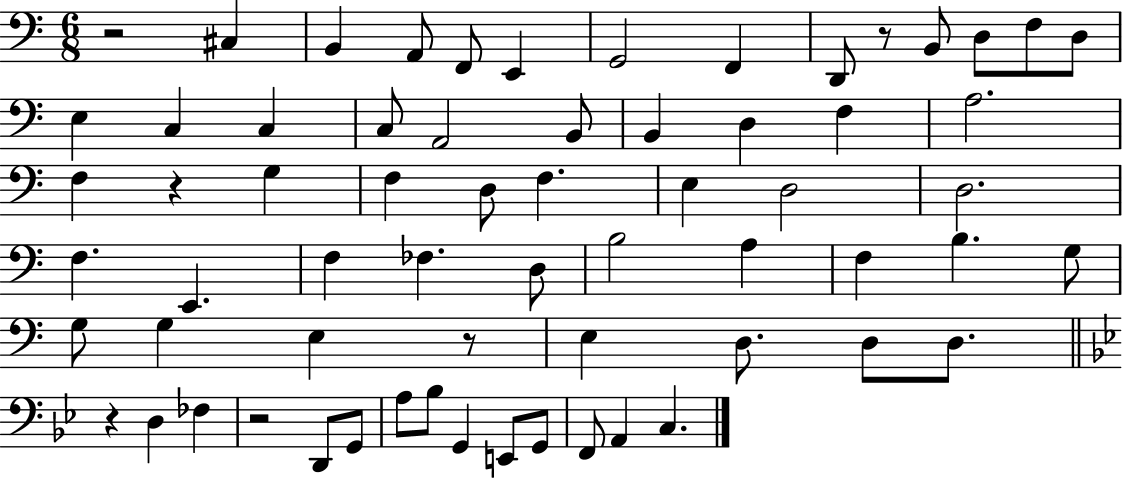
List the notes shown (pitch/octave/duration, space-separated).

R/h C#3/q B2/q A2/e F2/e E2/q G2/h F2/q D2/e R/e B2/e D3/e F3/e D3/e E3/q C3/q C3/q C3/e A2/h B2/e B2/q D3/q F3/q A3/h. F3/q R/q G3/q F3/q D3/e F3/q. E3/q D3/h D3/h. F3/q. E2/q. F3/q Fb3/q. D3/e B3/h A3/q F3/q B3/q. G3/e G3/e G3/q E3/q R/e E3/q D3/e. D3/e D3/e. R/q D3/q Fb3/q R/h D2/e G2/e A3/e Bb3/e G2/q E2/e G2/e F2/e A2/q C3/q.